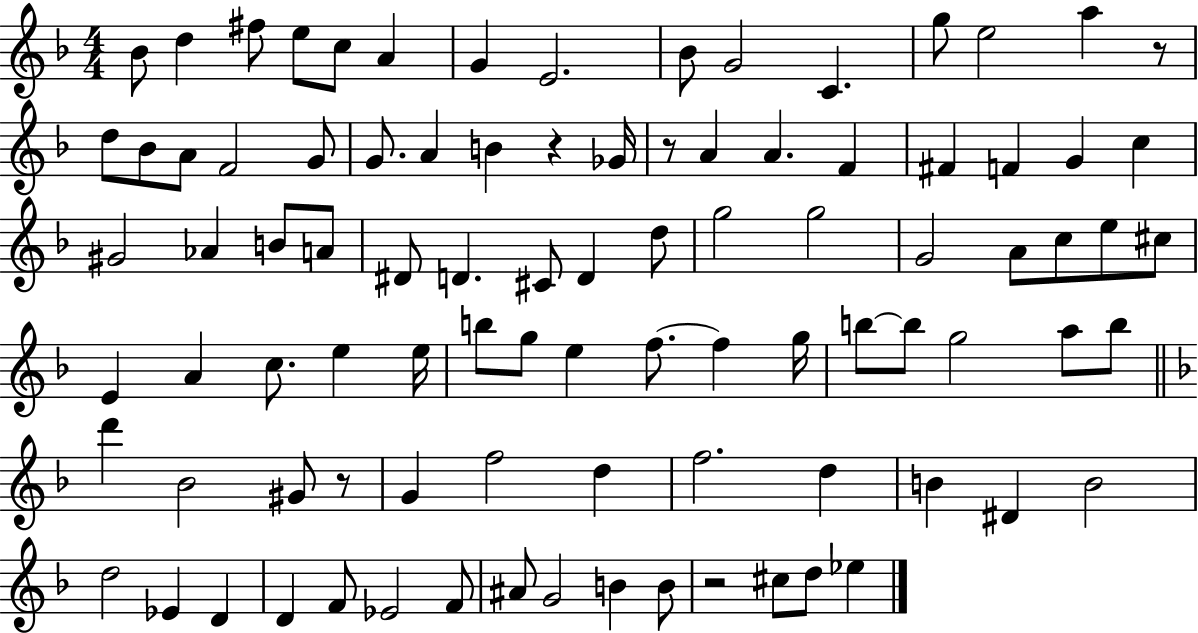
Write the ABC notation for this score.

X:1
T:
M:4/4
L:1/8
K:F
B d2 ^f e c A2 | G2 E6 | B G4 C3 | g e4 a2 z |
d B A F4 G | G3/2 A2 =B2 z2 _G/2 | z A2 A3 F2 | ^F2 =F2 G2 c2 |
^G4 _A2 =B =A | ^D =D3 ^C =D2 =d | g4 g4 | G4 A c e ^c |
E2 A2 c3/2 e2 e/2 | =b g e2 f3/2- f2 g/2 | =b- =b g4 a =b ||
K:Dm
d'2 B4 ^G z | G2 f4 d2 | f6 d2 | =B2 ^D2 =B4 |
d4 _E2 D2 | D2 F _E4 F | ^A G4 =B2 =B | z4 ^c d _e2 |]